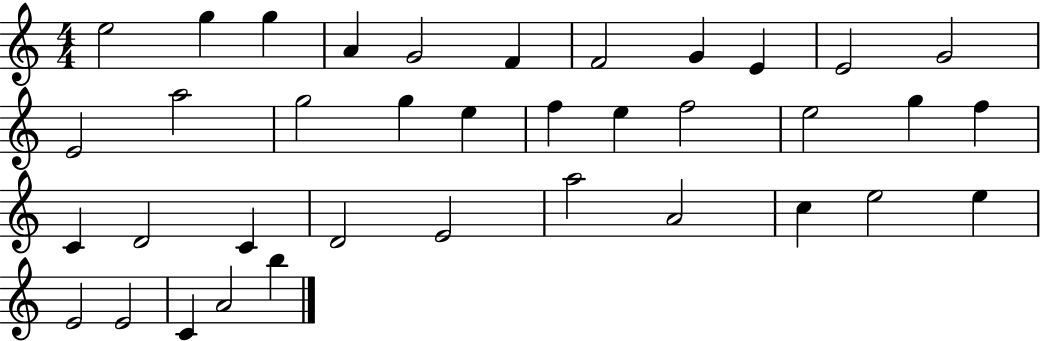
E5/h G5/q G5/q A4/q G4/h F4/q F4/h G4/q E4/q E4/h G4/h E4/h A5/h G5/h G5/q E5/q F5/q E5/q F5/h E5/h G5/q F5/q C4/q D4/h C4/q D4/h E4/h A5/h A4/h C5/q E5/h E5/q E4/h E4/h C4/q A4/h B5/q